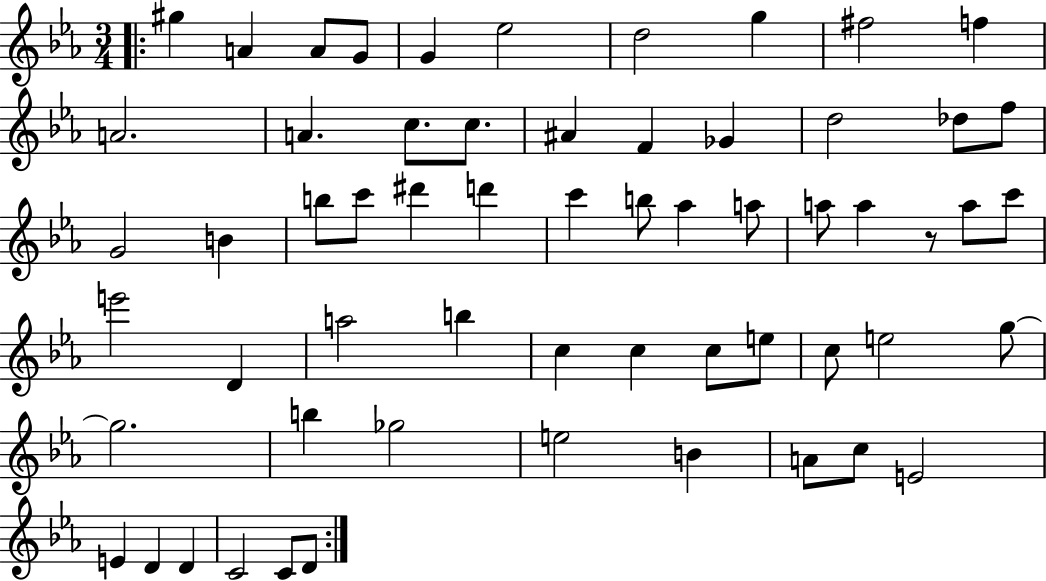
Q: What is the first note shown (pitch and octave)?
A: G#5